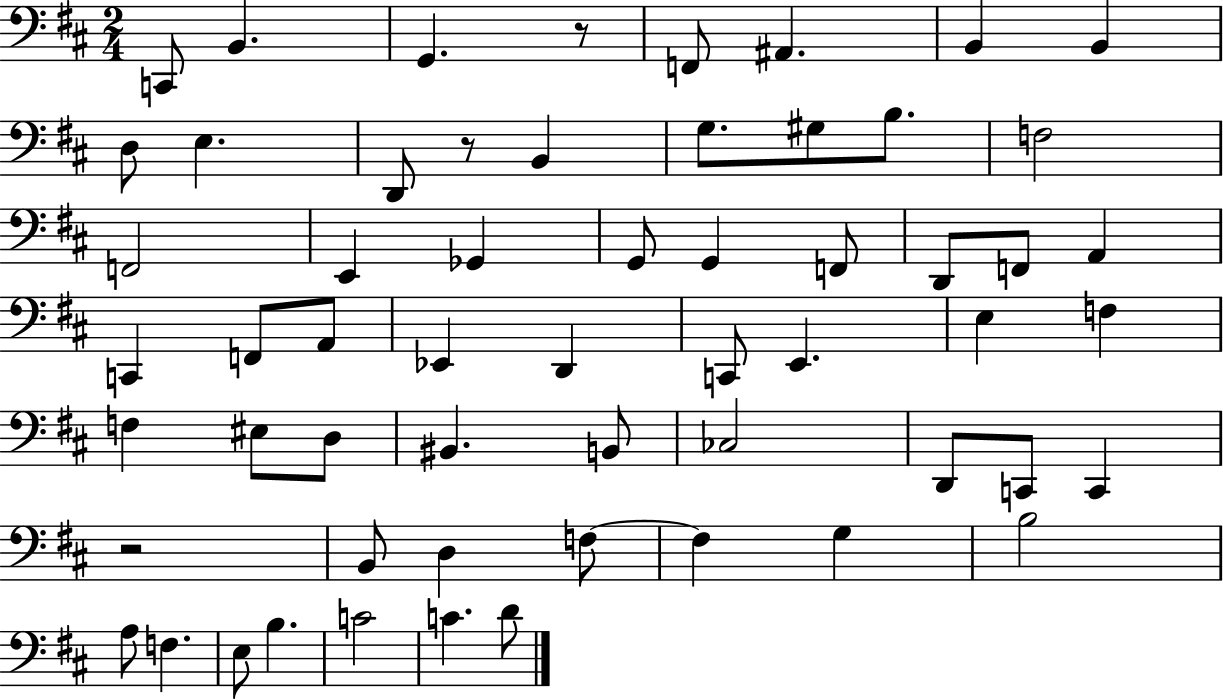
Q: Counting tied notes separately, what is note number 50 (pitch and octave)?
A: F3